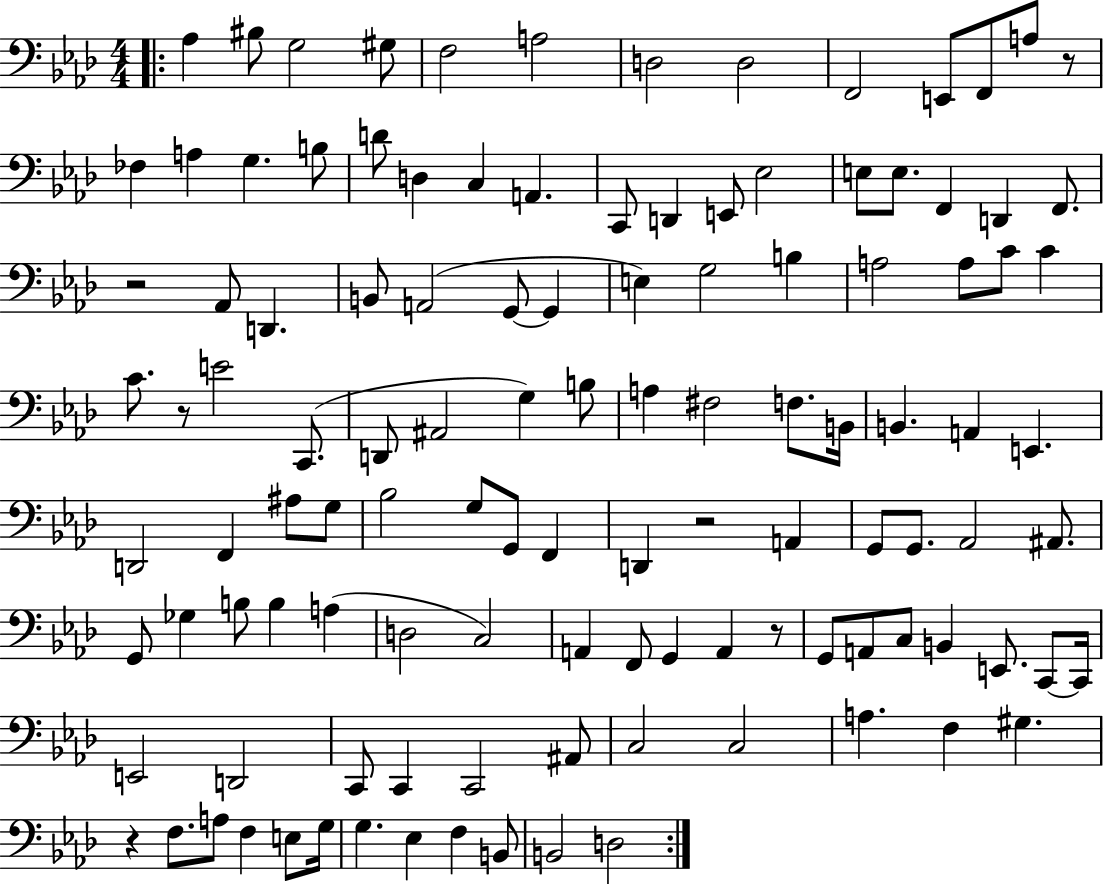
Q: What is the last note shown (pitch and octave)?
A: D3